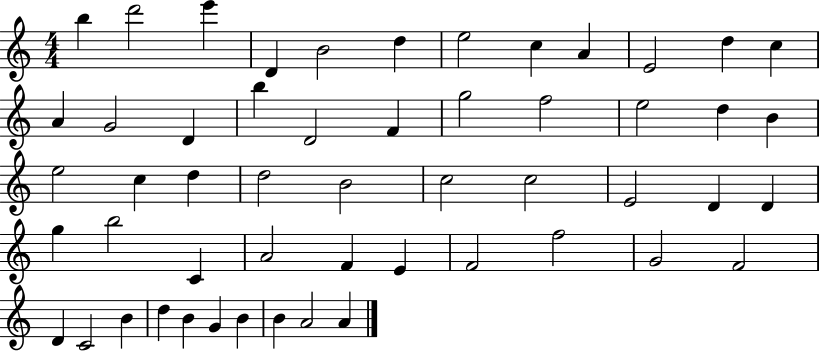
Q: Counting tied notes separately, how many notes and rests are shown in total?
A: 53